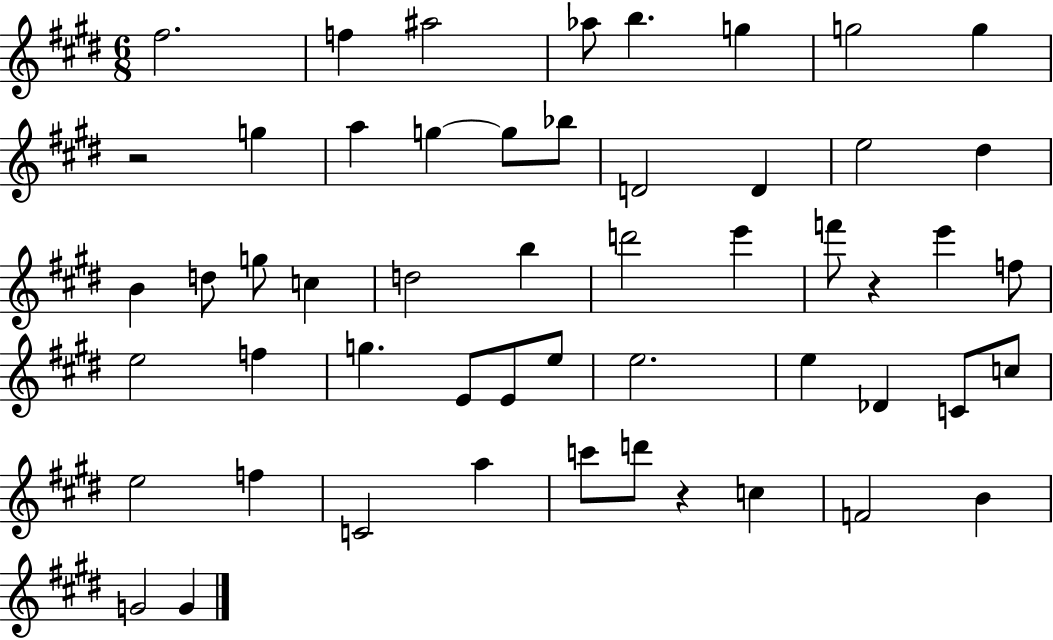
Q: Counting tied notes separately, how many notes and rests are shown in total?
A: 53